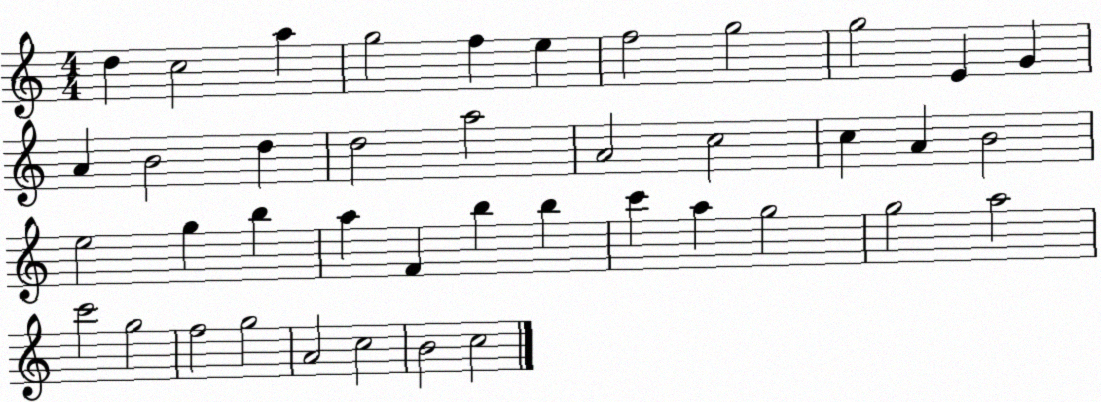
X:1
T:
M:4/4
L:1/8
K:C
d2 c4 a2 | g4 f2 e2 | f4 g4 | g4 E2 G2 |
A2 B4 d2 | d4 a4 | A4 c4 | c2 A2 B4 |
e4 g2 b2 | a2 F2 b2 b2 | c'2 a2 g4 | g4 a4 |
c'4 g4 | f4 g4 | A4 c4 | B4 c4 |]